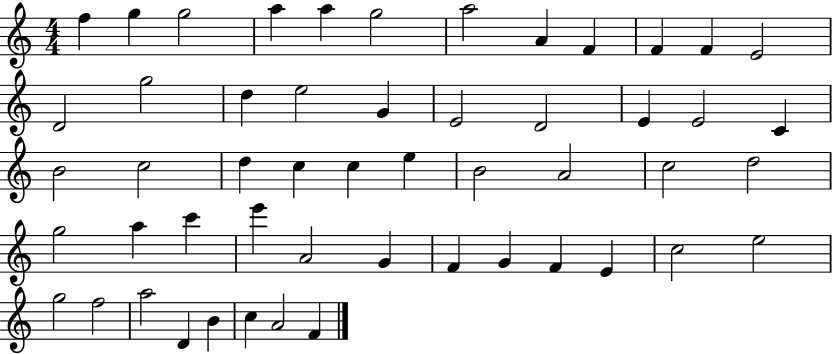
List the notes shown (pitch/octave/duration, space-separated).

F5/q G5/q G5/h A5/q A5/q G5/h A5/h A4/q F4/q F4/q F4/q E4/h D4/h G5/h D5/q E5/h G4/q E4/h D4/h E4/q E4/h C4/q B4/h C5/h D5/q C5/q C5/q E5/q B4/h A4/h C5/h D5/h G5/h A5/q C6/q E6/q A4/h G4/q F4/q G4/q F4/q E4/q C5/h E5/h G5/h F5/h A5/h D4/q B4/q C5/q A4/h F4/q